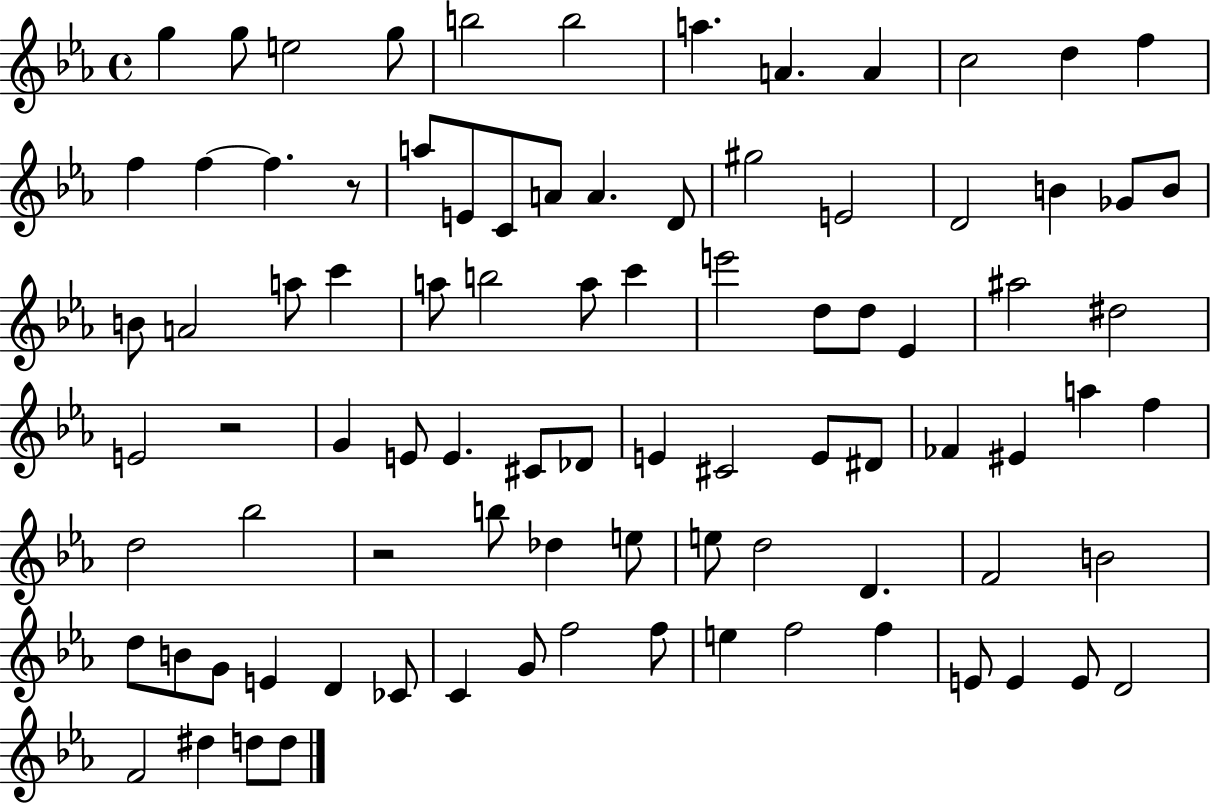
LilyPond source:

{
  \clef treble
  \time 4/4
  \defaultTimeSignature
  \key ees \major
  g''4 g''8 e''2 g''8 | b''2 b''2 | a''4. a'4. a'4 | c''2 d''4 f''4 | \break f''4 f''4~ f''4. r8 | a''8 e'8 c'8 a'8 a'4. d'8 | gis''2 e'2 | d'2 b'4 ges'8 b'8 | \break b'8 a'2 a''8 c'''4 | a''8 b''2 a''8 c'''4 | e'''2 d''8 d''8 ees'4 | ais''2 dis''2 | \break e'2 r2 | g'4 e'8 e'4. cis'8 des'8 | e'4 cis'2 e'8 dis'8 | fes'4 eis'4 a''4 f''4 | \break d''2 bes''2 | r2 b''8 des''4 e''8 | e''8 d''2 d'4. | f'2 b'2 | \break d''8 b'8 g'8 e'4 d'4 ces'8 | c'4 g'8 f''2 f''8 | e''4 f''2 f''4 | e'8 e'4 e'8 d'2 | \break f'2 dis''4 d''8 d''8 | \bar "|."
}